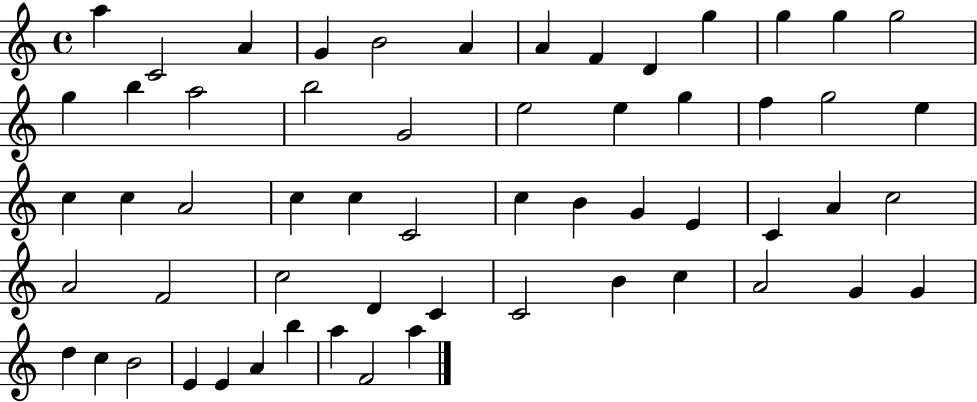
X:1
T:
M:C
L:1/8
K:C
a2 C4 A2 | G2 B4 A2 | A2 F2 D2 g2 | g2 g2 g4 |
g2 b2 a4 | b4 G4 | e4 e2 g2 | f2 g4 e2 |
c2 c2 A4 | c2 c2 C4 | c2 B2 G2 E2 | C2 A2 c4 |
A4 F4 | c4 D2 C2 | C4 B2 c2 | A4 G2 G2 |
d2 c2 B4 | E2 E2 A2 b2 | a2 F4 a2 |]